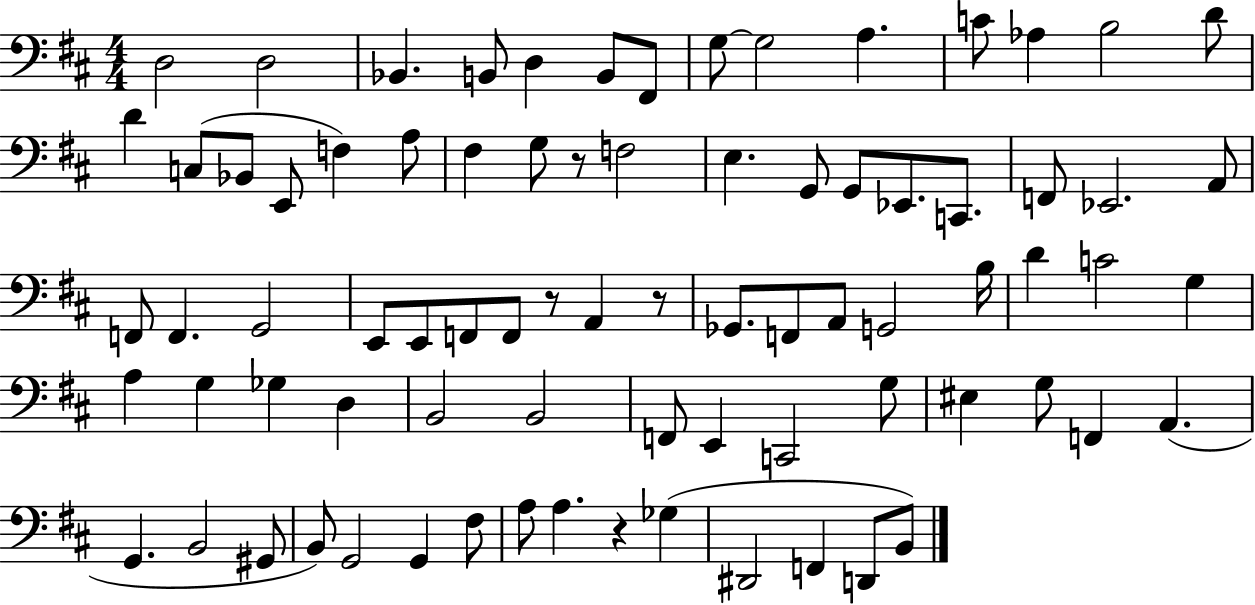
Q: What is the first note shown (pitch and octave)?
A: D3